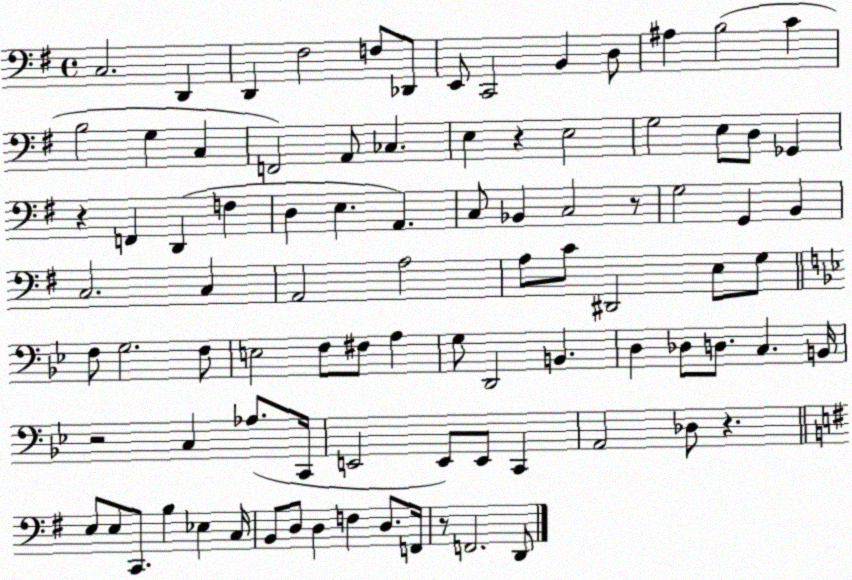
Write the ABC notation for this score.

X:1
T:
M:C
L:1/8
K:G clef=bass
C,6 D,,2 | D,,2 F,4 =F, _D,, | E,, C,,4 B,,2 D, | ^A,2 (B,4 C2 |
B,4 G,2 C,2 | =F,,4) A,, _C,3 | E,2 z2 E,4 | G,4 E, D, _G,,2 |
z2 =F,,2 (D,,2 =F,2 | D,2 E,3 A,,3) | C, _B,,2 C,4 z | G,4 G,,2 B,,2 |
C,6 C,2 | A,,4 A,4 | A, C ^D,,4 E, G, ||
K:Bb clef=bass
F, G,6 F, | =E,4 F, ^F, A,2 | G, D,,4 =B,,3 | D,2 _D, =D,3/2 C,3 =B,,/2 |
z4 C,2 (_A,3/2 C,,/2 | =E,,4 =E,,) =E,, C,,2 | A,,4 _D, z3 ||
K:Em clef=bass
E, E, C,,3/2 B,2 _E,2 C,/2 | B,, D, D,2 =F,2 D,3/2 =F,,/2 | z =F,,6 D,, |]